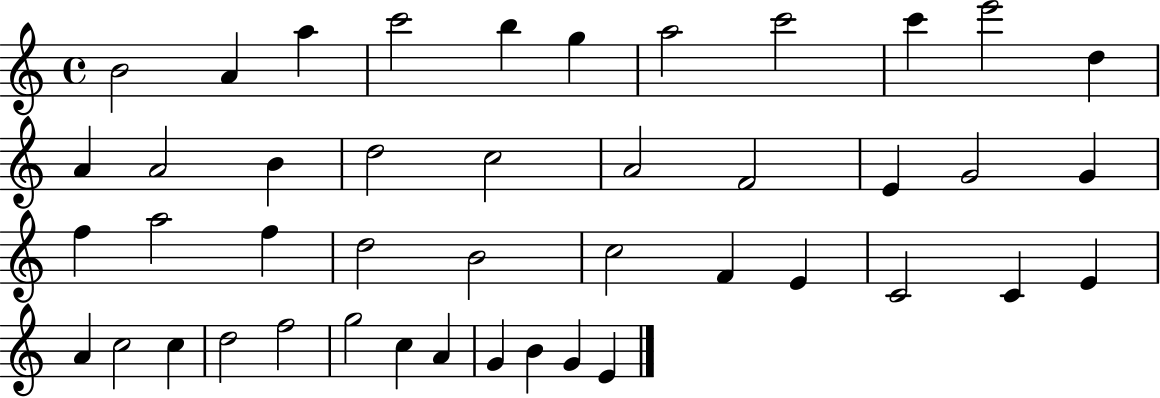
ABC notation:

X:1
T:
M:C
L:1/8
K:C
B4 A2 a2 | c'4 b2 g2 | a4 c'4 | c'2 e'4 d2 |
A2 A4 B2 | d4 c4 | A4 F4 | E2 G4 G2 |
f2 a4 f2 | d4 B4 | c4 F2 E2 | C4 C2 E2 |
A2 c4 c2 | d4 f4 | g4 c2 A2 | G2 B2 G2 E2 |]